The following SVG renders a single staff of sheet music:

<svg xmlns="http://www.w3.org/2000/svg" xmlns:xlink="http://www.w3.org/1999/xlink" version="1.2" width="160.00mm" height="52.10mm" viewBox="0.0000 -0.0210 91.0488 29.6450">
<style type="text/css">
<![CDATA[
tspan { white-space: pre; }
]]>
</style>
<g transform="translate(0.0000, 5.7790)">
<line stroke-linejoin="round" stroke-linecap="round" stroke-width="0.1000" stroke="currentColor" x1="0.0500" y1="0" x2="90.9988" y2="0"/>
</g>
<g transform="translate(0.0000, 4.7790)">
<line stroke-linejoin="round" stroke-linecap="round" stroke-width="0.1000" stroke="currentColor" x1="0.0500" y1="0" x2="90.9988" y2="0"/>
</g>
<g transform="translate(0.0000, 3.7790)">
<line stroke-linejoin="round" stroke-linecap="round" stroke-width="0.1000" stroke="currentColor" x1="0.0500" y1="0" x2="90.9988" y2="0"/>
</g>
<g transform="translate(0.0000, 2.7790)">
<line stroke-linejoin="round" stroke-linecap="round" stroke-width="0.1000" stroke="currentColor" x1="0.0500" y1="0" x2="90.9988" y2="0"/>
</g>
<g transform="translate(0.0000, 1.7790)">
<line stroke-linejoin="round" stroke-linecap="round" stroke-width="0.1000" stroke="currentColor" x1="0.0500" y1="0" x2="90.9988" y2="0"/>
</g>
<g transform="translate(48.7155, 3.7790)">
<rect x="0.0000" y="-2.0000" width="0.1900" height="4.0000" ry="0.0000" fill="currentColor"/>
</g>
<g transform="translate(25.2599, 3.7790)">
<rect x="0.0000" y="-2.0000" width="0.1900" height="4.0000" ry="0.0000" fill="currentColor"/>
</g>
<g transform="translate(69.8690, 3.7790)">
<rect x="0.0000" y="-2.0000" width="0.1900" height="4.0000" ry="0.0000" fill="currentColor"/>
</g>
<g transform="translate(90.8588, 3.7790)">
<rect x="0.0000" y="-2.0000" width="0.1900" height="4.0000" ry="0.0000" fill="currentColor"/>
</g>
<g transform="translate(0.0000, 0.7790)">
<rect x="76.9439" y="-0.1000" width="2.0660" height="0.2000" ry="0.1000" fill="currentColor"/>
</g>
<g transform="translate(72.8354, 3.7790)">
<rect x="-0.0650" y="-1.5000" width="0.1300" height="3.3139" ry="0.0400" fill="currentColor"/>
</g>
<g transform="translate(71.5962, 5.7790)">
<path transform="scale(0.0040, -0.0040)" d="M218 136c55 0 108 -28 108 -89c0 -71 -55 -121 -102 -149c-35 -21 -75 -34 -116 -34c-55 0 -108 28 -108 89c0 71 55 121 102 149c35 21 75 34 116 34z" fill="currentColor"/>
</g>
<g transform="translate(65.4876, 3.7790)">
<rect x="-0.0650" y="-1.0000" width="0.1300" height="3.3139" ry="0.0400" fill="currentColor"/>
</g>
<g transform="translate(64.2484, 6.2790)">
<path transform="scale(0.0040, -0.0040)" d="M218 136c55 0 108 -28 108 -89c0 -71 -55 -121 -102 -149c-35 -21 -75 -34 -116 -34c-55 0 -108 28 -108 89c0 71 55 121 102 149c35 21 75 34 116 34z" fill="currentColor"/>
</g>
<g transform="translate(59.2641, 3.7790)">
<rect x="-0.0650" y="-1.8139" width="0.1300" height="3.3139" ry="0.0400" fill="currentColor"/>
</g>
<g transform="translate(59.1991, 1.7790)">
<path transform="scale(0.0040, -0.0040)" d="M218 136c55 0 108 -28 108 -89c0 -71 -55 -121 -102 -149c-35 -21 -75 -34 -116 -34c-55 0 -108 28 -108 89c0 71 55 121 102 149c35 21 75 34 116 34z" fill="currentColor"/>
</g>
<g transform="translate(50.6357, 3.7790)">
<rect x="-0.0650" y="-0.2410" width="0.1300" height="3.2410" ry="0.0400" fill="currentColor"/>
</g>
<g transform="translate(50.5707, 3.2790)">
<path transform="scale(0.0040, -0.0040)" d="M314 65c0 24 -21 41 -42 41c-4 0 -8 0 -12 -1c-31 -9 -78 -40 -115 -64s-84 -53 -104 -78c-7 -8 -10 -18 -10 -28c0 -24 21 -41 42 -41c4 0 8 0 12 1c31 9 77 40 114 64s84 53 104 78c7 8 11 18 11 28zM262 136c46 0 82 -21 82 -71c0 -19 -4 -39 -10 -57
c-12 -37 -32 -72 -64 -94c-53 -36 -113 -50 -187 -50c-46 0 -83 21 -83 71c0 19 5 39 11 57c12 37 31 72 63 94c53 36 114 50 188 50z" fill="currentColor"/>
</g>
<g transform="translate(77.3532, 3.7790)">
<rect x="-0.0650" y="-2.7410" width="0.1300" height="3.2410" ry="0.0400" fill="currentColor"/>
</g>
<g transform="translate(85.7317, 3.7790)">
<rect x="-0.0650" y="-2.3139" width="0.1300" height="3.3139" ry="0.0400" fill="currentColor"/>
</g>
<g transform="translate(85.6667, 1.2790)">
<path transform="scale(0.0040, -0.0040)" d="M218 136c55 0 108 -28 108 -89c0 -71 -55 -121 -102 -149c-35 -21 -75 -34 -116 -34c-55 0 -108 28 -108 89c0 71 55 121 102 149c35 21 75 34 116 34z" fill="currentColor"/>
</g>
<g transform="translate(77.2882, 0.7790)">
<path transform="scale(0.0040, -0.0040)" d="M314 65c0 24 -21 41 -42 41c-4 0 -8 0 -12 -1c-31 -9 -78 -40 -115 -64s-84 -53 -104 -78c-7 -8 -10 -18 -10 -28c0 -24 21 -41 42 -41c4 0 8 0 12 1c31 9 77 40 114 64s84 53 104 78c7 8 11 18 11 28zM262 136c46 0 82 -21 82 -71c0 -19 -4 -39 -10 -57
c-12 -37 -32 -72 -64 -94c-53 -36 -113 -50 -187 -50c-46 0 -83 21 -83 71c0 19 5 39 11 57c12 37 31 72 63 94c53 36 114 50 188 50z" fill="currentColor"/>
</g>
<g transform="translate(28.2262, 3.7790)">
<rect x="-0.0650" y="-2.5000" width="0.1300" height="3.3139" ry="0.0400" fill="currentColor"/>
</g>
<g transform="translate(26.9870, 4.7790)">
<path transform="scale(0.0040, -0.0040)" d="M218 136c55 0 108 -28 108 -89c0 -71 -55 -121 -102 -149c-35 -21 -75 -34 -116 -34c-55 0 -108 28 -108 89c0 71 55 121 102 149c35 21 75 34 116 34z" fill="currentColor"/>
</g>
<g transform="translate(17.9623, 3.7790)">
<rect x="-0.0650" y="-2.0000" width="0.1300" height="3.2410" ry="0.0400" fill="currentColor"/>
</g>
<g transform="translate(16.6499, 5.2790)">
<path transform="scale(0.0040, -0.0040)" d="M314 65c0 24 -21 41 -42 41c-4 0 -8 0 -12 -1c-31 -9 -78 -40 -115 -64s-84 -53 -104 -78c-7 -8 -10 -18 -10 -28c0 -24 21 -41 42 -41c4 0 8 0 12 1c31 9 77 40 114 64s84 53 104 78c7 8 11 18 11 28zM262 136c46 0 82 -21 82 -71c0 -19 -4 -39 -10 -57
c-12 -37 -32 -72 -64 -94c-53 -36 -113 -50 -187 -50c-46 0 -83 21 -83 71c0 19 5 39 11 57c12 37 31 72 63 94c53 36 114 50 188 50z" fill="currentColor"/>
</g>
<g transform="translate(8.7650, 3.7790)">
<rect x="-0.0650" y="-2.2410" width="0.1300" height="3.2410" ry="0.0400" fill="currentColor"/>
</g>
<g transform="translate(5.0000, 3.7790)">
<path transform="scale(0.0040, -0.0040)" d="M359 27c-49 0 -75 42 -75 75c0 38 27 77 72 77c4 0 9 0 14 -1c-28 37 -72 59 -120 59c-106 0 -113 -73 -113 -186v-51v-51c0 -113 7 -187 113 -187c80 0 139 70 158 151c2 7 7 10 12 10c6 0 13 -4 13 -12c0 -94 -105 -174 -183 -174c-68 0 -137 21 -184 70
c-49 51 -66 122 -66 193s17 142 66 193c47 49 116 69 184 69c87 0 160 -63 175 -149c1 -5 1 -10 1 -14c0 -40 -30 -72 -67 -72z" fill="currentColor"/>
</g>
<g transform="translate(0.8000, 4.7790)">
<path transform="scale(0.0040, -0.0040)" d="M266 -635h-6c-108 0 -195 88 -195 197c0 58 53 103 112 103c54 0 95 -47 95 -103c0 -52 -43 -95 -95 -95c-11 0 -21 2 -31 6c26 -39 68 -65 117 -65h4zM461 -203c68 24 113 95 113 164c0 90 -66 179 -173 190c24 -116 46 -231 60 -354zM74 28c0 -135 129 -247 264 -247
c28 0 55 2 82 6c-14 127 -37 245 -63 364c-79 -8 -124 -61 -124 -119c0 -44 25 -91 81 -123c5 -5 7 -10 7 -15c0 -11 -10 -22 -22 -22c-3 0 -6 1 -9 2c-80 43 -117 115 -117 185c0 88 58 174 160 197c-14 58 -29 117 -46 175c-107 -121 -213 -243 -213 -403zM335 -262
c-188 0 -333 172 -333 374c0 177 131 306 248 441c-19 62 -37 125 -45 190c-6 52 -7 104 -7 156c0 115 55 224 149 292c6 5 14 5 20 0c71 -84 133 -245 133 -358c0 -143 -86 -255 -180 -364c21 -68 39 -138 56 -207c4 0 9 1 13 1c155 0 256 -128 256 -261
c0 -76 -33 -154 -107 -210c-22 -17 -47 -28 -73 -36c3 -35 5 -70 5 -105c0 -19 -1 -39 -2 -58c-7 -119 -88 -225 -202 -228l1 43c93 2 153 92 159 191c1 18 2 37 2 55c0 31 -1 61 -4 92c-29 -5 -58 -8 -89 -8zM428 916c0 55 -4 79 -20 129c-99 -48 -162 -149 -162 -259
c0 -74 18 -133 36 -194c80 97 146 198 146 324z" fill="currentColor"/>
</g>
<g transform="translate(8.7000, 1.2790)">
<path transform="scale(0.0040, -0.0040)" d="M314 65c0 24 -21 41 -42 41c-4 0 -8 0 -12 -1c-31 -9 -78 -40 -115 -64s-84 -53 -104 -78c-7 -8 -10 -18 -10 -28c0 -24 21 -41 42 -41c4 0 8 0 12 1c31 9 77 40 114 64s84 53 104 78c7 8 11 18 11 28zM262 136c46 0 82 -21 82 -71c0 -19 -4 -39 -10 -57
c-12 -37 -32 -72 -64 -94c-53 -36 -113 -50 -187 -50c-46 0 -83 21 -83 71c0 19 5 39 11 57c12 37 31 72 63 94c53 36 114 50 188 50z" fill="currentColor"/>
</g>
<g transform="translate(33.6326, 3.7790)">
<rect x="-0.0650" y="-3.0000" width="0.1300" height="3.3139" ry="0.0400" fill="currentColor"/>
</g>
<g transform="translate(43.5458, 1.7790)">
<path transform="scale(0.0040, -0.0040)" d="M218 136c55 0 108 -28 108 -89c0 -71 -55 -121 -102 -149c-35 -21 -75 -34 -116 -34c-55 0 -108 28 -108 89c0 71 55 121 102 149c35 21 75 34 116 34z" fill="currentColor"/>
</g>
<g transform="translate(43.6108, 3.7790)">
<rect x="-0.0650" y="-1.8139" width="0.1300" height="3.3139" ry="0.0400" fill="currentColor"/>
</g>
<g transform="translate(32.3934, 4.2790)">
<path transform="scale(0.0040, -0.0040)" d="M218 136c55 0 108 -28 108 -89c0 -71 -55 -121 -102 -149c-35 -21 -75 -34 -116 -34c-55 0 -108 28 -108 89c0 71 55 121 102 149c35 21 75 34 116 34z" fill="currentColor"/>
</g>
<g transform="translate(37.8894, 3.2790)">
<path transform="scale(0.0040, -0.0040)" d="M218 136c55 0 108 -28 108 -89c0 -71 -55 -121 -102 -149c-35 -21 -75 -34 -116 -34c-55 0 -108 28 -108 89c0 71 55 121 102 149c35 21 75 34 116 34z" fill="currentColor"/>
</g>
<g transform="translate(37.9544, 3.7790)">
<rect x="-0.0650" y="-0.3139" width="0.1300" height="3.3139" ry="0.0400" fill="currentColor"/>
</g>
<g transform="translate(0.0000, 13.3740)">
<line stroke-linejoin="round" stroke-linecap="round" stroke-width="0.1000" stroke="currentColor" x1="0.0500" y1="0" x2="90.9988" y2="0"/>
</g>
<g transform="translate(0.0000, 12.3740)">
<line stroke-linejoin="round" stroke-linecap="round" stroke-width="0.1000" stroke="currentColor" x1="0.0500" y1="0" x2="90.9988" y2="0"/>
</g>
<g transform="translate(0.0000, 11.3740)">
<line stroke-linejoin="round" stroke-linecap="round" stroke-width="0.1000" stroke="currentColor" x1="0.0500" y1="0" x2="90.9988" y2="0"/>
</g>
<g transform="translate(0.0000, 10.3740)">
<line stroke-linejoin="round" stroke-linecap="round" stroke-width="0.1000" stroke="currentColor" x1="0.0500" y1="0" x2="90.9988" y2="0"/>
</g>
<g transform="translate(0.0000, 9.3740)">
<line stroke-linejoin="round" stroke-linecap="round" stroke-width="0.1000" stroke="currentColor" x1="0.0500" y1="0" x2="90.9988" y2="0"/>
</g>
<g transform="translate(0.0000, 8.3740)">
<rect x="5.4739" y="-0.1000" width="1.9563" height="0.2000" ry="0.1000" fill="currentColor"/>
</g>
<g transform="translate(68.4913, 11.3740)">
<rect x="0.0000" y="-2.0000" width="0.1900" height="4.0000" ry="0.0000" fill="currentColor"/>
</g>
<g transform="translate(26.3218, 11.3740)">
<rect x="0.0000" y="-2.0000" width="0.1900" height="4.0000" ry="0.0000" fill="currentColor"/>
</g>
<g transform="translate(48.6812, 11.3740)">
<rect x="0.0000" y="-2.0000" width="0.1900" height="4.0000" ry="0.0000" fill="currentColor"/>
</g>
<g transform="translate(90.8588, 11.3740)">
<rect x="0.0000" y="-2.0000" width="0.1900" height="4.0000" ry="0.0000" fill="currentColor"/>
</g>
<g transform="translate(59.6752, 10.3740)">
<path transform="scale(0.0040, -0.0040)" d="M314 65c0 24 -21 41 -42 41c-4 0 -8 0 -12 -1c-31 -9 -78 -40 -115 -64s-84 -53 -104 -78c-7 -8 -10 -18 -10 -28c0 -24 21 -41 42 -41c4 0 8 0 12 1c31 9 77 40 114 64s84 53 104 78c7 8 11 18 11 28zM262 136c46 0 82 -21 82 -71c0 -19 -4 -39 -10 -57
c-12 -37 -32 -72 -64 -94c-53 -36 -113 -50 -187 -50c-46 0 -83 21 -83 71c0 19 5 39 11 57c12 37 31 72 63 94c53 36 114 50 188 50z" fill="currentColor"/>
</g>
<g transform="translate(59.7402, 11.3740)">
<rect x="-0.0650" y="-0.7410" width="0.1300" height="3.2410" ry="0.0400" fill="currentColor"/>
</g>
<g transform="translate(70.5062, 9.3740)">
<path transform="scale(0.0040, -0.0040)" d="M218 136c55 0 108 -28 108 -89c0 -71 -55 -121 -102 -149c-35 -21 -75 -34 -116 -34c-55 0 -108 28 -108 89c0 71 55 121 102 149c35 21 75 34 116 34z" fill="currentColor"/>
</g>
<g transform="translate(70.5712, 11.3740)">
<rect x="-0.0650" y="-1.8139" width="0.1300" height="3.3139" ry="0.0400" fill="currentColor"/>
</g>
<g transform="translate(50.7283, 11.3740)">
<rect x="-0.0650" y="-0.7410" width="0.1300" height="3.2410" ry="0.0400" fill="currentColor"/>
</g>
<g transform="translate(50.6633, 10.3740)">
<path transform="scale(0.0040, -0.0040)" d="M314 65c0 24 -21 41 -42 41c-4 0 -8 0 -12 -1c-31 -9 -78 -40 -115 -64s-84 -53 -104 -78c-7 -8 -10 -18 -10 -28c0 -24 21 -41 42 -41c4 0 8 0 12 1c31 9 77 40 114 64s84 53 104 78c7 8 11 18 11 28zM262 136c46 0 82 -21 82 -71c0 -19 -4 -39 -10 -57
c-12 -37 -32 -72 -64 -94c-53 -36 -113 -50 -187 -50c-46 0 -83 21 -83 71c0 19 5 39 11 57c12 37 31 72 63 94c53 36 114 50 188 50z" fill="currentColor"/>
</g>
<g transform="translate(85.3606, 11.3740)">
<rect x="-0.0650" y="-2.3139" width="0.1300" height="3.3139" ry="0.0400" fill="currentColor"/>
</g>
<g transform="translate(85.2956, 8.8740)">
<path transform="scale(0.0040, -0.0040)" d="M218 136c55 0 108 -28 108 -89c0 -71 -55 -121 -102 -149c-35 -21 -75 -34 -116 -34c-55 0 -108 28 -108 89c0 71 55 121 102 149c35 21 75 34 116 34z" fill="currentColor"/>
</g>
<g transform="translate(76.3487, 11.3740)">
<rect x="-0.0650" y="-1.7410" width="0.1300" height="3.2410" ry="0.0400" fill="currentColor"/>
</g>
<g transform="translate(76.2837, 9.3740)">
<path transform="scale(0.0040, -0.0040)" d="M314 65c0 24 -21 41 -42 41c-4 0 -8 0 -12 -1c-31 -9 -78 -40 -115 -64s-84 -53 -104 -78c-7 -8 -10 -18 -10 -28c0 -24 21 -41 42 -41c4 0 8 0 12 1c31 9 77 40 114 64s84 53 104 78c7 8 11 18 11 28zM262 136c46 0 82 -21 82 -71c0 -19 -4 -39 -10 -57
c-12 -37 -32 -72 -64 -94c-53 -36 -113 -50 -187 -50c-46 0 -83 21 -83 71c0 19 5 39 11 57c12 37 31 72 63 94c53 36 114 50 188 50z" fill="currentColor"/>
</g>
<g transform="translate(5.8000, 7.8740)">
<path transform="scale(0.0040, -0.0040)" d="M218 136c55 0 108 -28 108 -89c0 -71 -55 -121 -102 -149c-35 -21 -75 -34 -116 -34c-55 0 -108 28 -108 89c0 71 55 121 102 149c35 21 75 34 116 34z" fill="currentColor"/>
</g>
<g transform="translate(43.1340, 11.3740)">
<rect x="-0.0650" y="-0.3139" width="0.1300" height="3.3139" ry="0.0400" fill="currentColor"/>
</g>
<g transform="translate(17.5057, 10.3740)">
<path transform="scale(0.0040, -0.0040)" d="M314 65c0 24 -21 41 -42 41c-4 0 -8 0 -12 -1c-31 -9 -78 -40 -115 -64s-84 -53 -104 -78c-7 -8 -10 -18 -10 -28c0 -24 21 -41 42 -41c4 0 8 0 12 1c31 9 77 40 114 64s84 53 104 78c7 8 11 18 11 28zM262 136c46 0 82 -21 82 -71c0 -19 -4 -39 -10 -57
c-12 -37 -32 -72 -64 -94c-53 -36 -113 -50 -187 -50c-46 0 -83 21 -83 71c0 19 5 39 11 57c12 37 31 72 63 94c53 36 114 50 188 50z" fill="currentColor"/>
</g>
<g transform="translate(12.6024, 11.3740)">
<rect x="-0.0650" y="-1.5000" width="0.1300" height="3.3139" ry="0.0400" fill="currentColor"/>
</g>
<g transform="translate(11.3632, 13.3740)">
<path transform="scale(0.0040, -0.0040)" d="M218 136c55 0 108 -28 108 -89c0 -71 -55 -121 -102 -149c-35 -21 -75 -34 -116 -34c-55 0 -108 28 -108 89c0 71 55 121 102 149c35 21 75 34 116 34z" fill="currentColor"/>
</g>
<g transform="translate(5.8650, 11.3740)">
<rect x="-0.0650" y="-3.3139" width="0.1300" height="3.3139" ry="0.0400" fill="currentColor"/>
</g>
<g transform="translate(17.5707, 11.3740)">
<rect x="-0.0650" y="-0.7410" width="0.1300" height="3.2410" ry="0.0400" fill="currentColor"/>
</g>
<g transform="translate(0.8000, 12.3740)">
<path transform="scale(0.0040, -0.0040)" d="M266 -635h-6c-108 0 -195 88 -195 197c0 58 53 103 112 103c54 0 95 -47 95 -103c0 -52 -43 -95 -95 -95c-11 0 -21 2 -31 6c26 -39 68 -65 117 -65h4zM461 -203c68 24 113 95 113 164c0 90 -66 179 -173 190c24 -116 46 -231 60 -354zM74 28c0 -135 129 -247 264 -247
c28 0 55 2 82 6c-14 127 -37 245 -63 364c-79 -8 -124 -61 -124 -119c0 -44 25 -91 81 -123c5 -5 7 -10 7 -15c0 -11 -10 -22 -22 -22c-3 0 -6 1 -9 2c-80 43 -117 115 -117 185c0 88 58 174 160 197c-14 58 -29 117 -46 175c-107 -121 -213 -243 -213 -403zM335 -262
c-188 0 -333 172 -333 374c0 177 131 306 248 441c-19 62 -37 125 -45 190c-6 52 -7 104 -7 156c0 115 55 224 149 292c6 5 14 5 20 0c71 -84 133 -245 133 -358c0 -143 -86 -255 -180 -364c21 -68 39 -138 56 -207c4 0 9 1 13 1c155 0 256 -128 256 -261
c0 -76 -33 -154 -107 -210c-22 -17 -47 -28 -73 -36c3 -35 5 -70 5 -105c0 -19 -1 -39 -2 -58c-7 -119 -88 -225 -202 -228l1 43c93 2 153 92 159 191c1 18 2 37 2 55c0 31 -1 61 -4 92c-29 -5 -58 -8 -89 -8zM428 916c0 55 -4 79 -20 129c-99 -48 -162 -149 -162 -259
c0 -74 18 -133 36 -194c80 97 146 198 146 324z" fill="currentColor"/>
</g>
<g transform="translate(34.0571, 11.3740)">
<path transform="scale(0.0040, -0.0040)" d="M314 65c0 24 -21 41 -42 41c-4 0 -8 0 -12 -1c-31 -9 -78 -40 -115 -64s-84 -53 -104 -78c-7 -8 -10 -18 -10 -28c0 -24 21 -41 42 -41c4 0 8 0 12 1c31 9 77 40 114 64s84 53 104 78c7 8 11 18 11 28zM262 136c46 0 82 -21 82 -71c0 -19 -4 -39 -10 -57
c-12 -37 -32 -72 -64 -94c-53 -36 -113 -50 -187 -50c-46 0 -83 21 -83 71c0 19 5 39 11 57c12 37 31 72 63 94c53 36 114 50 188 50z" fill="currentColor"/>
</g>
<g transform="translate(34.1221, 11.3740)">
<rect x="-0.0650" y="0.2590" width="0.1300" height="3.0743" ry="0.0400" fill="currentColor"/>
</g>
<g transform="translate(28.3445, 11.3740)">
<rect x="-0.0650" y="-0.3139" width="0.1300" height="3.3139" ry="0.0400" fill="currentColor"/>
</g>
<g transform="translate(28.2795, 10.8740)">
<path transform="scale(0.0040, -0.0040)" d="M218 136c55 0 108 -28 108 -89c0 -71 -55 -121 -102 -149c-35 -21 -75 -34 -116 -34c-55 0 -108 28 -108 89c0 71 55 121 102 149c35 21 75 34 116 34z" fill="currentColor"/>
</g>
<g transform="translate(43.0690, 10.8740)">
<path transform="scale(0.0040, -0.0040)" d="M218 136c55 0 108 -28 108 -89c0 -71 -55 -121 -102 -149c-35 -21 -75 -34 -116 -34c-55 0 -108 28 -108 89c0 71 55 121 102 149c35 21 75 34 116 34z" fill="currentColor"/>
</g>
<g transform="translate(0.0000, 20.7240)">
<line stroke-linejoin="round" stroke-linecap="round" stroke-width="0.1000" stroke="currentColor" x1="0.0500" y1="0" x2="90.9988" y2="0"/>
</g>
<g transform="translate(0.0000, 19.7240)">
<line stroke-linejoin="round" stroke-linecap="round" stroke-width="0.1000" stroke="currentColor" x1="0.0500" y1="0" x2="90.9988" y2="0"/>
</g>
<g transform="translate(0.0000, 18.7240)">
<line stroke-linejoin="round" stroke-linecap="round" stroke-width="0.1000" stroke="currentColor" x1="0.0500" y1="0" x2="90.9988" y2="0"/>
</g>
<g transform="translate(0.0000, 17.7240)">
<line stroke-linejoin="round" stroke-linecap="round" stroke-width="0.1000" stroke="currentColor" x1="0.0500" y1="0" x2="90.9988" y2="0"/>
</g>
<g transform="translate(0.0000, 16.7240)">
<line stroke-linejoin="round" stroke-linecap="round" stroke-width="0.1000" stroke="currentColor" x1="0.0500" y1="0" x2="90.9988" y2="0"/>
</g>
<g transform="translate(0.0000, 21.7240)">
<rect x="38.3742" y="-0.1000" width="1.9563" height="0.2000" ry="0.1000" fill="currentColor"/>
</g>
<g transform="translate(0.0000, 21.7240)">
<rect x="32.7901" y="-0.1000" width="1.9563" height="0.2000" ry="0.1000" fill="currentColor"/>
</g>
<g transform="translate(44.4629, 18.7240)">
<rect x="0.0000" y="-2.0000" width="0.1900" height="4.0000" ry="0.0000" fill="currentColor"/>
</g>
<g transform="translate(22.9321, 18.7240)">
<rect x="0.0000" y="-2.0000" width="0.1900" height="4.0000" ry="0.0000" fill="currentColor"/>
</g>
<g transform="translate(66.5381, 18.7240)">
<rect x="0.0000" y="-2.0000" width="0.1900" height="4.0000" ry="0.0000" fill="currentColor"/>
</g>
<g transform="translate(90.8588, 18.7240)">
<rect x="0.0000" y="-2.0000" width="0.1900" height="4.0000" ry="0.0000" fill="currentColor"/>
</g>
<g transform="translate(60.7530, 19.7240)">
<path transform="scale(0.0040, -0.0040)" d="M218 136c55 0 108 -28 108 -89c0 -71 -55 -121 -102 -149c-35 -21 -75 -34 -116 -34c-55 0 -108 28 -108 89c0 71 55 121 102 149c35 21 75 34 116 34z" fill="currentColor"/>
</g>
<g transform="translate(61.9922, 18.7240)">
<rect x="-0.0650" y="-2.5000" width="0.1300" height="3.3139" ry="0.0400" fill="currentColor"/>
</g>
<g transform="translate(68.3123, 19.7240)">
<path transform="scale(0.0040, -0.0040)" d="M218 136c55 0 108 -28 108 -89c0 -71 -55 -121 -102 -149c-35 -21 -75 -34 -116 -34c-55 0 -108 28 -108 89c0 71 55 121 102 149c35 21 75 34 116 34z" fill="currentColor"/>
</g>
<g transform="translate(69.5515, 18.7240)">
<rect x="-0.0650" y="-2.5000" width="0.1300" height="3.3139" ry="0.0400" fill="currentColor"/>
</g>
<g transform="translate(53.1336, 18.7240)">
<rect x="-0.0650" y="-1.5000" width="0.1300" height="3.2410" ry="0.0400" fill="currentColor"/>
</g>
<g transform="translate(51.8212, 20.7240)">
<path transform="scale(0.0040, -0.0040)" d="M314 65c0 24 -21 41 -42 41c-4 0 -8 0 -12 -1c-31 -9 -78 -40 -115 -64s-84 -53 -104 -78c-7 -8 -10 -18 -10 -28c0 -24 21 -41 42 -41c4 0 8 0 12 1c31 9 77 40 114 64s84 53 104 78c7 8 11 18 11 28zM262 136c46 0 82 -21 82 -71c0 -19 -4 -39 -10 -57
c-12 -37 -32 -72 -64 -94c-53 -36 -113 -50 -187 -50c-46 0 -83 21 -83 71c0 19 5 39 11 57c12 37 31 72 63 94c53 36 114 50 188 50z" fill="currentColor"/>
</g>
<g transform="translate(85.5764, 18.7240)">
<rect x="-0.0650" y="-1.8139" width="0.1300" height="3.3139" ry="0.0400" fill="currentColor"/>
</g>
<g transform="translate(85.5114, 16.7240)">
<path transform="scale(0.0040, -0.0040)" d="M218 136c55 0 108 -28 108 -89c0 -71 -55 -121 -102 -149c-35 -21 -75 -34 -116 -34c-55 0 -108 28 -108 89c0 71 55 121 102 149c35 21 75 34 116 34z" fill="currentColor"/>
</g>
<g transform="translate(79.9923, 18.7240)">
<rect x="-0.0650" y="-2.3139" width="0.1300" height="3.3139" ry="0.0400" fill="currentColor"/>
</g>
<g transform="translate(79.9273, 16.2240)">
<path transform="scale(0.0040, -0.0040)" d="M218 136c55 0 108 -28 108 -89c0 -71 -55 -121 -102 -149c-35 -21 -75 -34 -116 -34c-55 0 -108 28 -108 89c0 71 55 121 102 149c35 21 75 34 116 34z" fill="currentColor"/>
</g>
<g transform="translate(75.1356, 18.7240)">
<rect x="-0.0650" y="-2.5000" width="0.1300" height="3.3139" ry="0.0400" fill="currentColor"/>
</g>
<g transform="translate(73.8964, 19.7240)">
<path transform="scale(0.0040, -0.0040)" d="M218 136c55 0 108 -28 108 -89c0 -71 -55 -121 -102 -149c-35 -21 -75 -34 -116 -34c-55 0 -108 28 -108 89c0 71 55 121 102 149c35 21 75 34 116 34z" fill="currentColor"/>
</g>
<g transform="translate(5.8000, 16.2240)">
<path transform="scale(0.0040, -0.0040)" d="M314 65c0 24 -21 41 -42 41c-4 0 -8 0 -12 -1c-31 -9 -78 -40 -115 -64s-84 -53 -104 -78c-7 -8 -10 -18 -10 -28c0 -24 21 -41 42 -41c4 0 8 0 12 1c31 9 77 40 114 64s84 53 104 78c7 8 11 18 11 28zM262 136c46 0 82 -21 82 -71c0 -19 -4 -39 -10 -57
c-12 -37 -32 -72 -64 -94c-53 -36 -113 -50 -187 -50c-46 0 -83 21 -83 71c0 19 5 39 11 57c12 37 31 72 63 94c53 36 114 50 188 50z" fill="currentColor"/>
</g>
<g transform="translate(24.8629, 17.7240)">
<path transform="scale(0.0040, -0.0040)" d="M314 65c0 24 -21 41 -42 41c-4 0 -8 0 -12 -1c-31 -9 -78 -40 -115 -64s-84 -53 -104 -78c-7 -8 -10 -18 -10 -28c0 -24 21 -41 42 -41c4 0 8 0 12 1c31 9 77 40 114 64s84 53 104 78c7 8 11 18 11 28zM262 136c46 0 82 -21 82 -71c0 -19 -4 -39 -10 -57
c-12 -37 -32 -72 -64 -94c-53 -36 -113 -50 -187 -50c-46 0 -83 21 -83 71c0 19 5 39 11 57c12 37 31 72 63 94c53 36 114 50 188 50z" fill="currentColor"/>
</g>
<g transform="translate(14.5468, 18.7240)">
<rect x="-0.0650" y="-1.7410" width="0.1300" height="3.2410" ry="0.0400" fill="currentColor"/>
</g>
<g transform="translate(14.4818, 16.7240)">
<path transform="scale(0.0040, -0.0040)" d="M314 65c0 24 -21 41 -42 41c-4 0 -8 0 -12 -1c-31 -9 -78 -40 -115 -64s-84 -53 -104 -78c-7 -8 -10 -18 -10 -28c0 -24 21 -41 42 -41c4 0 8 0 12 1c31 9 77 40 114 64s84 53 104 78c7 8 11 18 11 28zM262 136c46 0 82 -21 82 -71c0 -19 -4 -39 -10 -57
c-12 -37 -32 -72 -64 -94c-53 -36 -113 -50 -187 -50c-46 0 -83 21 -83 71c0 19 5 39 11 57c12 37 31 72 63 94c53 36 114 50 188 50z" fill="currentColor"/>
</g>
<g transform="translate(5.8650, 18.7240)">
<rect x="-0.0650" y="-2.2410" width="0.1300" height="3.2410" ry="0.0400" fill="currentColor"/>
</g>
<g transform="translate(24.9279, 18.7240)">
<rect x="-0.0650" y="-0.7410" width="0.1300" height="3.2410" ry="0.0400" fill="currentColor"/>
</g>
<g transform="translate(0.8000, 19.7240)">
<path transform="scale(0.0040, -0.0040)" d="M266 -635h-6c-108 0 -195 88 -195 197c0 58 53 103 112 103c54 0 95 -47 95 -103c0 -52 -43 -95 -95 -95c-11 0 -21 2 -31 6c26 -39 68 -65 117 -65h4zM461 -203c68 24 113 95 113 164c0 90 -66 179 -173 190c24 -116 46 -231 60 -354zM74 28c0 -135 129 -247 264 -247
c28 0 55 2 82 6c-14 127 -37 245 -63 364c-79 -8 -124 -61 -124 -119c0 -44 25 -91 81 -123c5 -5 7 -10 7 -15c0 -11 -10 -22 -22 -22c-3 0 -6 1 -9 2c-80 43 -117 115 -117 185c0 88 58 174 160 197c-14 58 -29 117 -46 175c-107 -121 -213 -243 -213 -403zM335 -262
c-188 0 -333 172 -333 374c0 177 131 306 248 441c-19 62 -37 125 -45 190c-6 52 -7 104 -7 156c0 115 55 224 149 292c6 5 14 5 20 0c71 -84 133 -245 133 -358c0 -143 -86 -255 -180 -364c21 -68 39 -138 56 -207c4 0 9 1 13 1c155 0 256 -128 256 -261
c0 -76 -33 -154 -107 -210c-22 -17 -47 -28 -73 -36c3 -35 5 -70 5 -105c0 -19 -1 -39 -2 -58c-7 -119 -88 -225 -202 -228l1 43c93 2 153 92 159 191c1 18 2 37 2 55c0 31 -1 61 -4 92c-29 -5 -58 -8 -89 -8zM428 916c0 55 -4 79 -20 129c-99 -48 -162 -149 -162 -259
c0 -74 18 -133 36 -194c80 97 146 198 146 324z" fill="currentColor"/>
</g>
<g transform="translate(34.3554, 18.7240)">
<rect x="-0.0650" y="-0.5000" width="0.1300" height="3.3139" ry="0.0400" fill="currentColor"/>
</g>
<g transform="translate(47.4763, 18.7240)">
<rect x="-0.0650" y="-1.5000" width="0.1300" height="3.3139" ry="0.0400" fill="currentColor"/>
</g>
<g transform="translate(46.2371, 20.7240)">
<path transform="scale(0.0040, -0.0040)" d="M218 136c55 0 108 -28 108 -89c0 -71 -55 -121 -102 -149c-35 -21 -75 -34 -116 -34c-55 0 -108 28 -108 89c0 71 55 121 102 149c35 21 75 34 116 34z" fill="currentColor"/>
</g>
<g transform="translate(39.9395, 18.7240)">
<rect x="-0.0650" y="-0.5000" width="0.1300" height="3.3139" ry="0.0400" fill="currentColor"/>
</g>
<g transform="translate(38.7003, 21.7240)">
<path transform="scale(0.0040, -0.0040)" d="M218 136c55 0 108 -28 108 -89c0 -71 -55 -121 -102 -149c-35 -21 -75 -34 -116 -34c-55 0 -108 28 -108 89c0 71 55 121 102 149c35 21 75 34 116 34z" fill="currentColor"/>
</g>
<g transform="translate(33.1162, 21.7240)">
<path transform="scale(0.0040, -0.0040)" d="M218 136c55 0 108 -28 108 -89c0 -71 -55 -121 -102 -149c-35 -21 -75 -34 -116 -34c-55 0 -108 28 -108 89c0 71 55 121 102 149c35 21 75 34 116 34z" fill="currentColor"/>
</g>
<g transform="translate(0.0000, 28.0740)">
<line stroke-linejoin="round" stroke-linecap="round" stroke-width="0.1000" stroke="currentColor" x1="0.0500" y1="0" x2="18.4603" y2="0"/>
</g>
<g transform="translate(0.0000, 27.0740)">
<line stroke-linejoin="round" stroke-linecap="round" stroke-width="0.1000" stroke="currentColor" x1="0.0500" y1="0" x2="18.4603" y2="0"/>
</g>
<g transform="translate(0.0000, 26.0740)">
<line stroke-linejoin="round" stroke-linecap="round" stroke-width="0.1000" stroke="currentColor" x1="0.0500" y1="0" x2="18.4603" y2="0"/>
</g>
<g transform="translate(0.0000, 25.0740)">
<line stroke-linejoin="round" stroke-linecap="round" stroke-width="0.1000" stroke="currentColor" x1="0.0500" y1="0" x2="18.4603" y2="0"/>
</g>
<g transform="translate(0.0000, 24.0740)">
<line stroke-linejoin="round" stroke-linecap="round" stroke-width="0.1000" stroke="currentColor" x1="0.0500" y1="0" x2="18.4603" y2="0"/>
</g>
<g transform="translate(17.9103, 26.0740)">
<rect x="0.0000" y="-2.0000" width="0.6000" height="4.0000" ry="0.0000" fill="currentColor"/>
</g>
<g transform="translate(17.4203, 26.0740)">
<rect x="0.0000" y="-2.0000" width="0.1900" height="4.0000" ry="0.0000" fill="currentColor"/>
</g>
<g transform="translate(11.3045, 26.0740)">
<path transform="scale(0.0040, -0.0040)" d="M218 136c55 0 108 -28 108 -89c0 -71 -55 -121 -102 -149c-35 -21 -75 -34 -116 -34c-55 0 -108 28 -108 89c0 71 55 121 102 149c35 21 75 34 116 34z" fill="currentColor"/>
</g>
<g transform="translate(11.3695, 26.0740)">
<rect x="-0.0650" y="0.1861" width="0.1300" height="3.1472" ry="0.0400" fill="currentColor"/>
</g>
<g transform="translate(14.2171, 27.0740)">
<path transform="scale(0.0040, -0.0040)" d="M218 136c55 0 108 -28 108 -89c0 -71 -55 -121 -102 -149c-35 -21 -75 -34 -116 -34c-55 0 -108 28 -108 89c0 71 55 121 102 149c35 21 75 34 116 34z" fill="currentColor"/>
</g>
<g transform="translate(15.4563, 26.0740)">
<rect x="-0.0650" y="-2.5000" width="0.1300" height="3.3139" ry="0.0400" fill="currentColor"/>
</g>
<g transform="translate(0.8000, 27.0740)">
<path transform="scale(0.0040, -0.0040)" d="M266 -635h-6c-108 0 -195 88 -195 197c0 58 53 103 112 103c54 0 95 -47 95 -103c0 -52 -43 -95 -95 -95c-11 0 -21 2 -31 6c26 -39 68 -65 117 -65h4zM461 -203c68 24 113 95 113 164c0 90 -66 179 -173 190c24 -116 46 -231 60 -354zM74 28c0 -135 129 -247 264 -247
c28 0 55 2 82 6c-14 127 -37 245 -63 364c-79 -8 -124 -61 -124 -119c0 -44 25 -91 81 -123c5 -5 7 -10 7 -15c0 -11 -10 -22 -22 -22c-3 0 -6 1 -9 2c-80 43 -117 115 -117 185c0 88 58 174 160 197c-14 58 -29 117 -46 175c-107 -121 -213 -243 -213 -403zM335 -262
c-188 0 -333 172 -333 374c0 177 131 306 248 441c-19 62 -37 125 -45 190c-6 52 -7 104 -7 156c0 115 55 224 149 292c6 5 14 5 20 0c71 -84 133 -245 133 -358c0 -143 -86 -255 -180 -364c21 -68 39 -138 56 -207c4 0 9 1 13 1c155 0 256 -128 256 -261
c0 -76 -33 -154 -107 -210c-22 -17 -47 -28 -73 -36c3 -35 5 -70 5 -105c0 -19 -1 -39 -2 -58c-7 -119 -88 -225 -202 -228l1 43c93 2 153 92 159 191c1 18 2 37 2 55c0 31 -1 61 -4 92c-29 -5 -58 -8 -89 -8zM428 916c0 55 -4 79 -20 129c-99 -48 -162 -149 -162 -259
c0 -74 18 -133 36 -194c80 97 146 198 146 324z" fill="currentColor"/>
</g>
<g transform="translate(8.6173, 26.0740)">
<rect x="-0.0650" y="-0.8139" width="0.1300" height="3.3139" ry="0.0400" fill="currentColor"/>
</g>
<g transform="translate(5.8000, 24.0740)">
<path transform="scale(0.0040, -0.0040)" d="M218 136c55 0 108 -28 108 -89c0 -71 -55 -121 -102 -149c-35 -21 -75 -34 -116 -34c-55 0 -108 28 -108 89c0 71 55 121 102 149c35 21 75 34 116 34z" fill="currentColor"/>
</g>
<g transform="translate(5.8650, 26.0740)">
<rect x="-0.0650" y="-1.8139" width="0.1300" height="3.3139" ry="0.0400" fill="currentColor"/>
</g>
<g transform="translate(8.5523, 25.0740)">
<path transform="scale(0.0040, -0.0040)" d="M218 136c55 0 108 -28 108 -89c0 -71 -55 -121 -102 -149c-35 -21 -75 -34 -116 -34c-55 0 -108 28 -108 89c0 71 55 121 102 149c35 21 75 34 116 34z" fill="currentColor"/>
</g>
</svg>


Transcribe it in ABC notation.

X:1
T:
M:C
L:1/8
K:C
g4 F4 | G2 A2 c2 f2 | c4 f2 D2 | E2 a4 g2 |
b2 E2 d4 | c2 B4 c2 | d4 d4 | f2 f4 g2 |
g4 f4 | d4 C2 C2 | E2 E4 G2 | G2 G2 g2 f2 |
f2 d2 B2 G2 |]